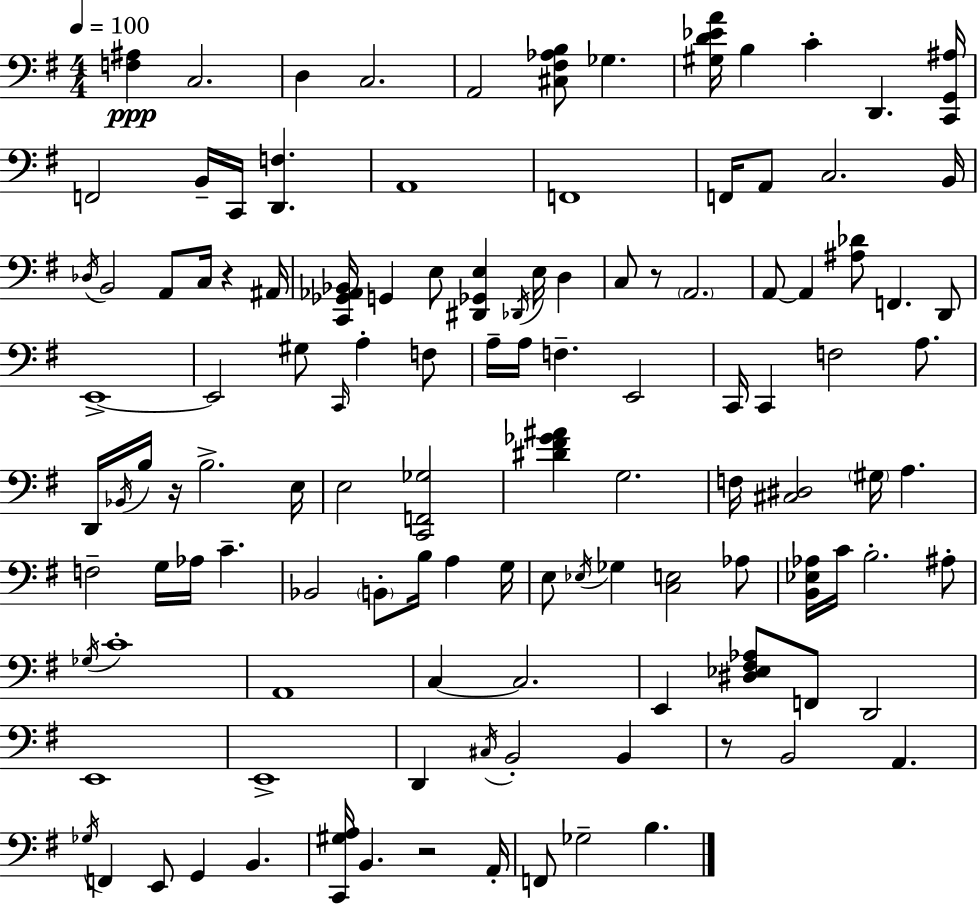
[F3,A#3]/q C3/h. D3/q C3/h. A2/h [C#3,F#3,Ab3,B3]/e Gb3/q. [G#3,D4,Eb4,A4]/s B3/q C4/q D2/q. [C2,G2,A#3]/s F2/h B2/s C2/s [D2,F3]/q. A2/w F2/w F2/s A2/e C3/h. B2/s {Db3/s} B2/h A2/e C3/s R/q A#2/s [C2,Gb2,Ab2,Bb2]/s G2/q E3/e [D#2,Gb2,E3]/q {Db2/s} E3/s D3/q C3/e R/e A2/h. A2/e A2/q [A#3,Db4]/e F2/q. D2/e E2/w E2/h G#3/e {C2/s} A3/q F3/e A3/s A3/s F3/q. E2/h C2/s C2/q F3/h A3/e. D2/s {Bb2/s} B3/s R/s B3/h. E3/s E3/h [C2,F2,Gb3]/h [D#4,F#4,Gb4,A#4]/q G3/h. F3/s [C#3,D#3]/h G#3/s A3/q. F3/h G3/s Ab3/s C4/q. Bb2/h B2/e B3/s A3/q G3/s E3/e {Eb3/s} Gb3/q [C3,E3]/h Ab3/e [B2,Eb3,Ab3]/s C4/s B3/h. A#3/e {Gb3/s} C4/w A2/w C3/q C3/h. E2/q [D#3,Eb3,F#3,Ab3]/e F2/e D2/h E2/w E2/w D2/q {C#3/s} B2/h B2/q R/e B2/h A2/q. {Gb3/s} F2/q E2/e G2/q B2/q. [C2,G#3,A3]/s B2/q. R/h A2/s F2/e Gb3/h B3/q.